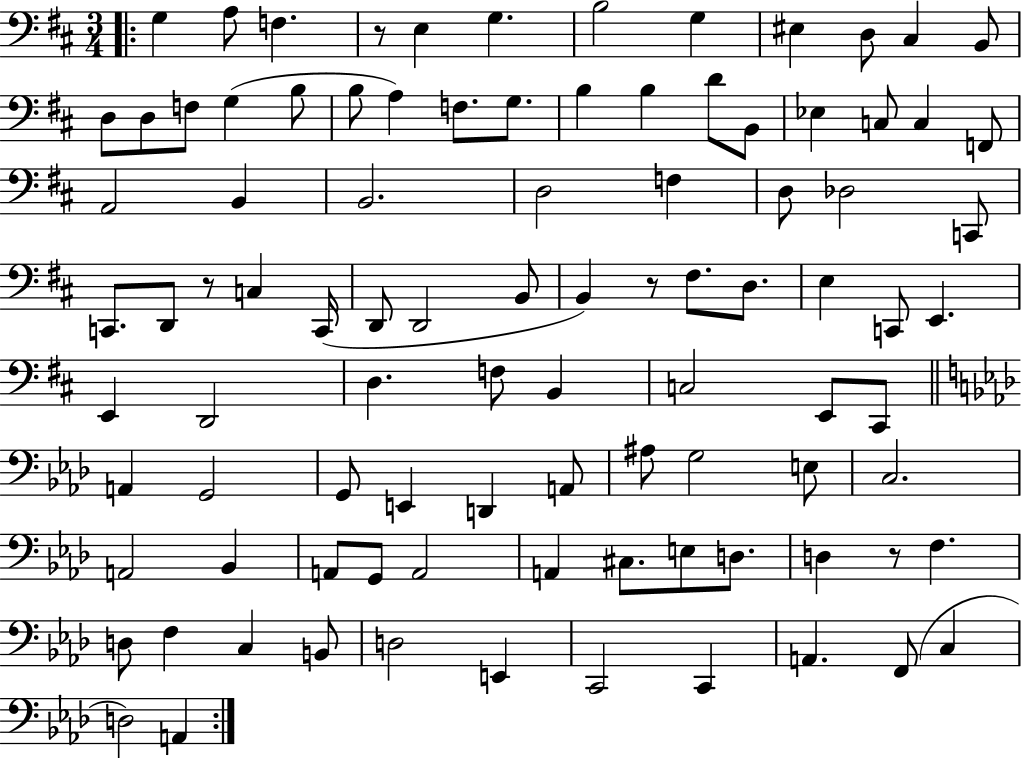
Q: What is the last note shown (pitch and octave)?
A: A2